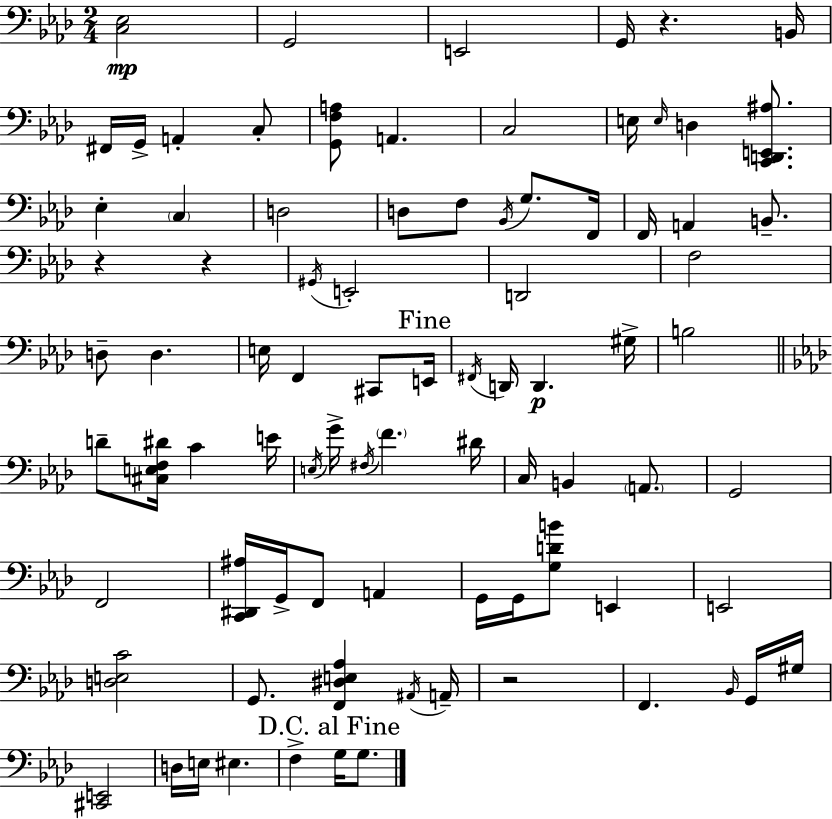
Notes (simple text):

[C3,Eb3]/h G2/h E2/h G2/s R/q. B2/s F#2/s G2/s A2/q C3/e [G2,F3,A3]/e A2/q. C3/h E3/s {E3/s} D3/q [C2,D2,E2,A#3]/e. Eb3/q C3/q D3/h D3/e F3/e {Bb2/s} G3/e. F2/s F2/s A2/q B2/e. R/q R/q {G#2/s} E2/h D2/h F3/h D3/e D3/q. E3/s F2/q C#2/e E2/s {F#2/s} D2/s D2/q. G#3/s B3/h D4/e [C#3,E3,F3,D#4]/s C4/q E4/s {E3/s} G4/s {F#3/s} F4/q. D#4/s C3/s B2/q A2/e. G2/h F2/h [C2,D#2,A#3]/s G2/s F2/e A2/q G2/s G2/s [G3,D4,B4]/e E2/q E2/h [D3,E3,C4]/h G2/e. [F2,D#3,E3,Ab3]/q {A#2/s} A2/s R/h F2/q. {Bb2/s} G2/s G#3/s [C#2,E2]/h D3/s E3/s E#3/q. F3/q G3/s G3/e.